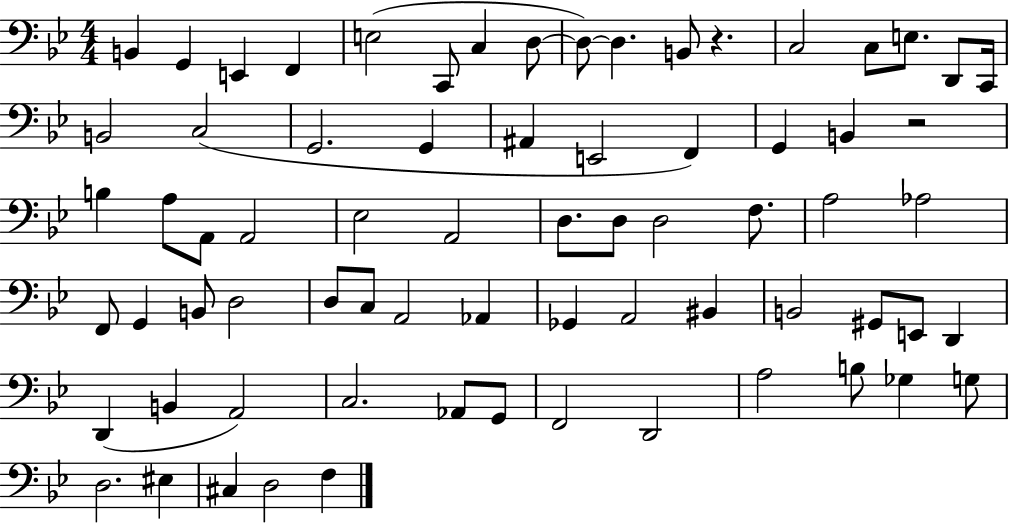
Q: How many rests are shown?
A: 2